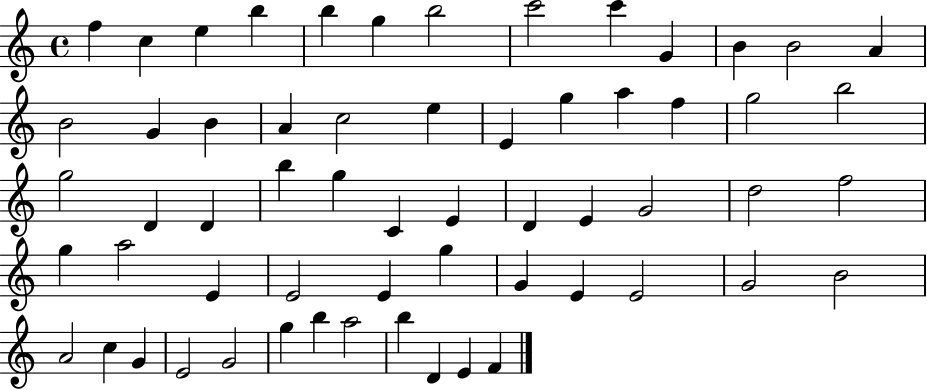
{
  \clef treble
  \time 4/4
  \defaultTimeSignature
  \key c \major
  f''4 c''4 e''4 b''4 | b''4 g''4 b''2 | c'''2 c'''4 g'4 | b'4 b'2 a'4 | \break b'2 g'4 b'4 | a'4 c''2 e''4 | e'4 g''4 a''4 f''4 | g''2 b''2 | \break g''2 d'4 d'4 | b''4 g''4 c'4 e'4 | d'4 e'4 g'2 | d''2 f''2 | \break g''4 a''2 e'4 | e'2 e'4 g''4 | g'4 e'4 e'2 | g'2 b'2 | \break a'2 c''4 g'4 | e'2 g'2 | g''4 b''4 a''2 | b''4 d'4 e'4 f'4 | \break \bar "|."
}